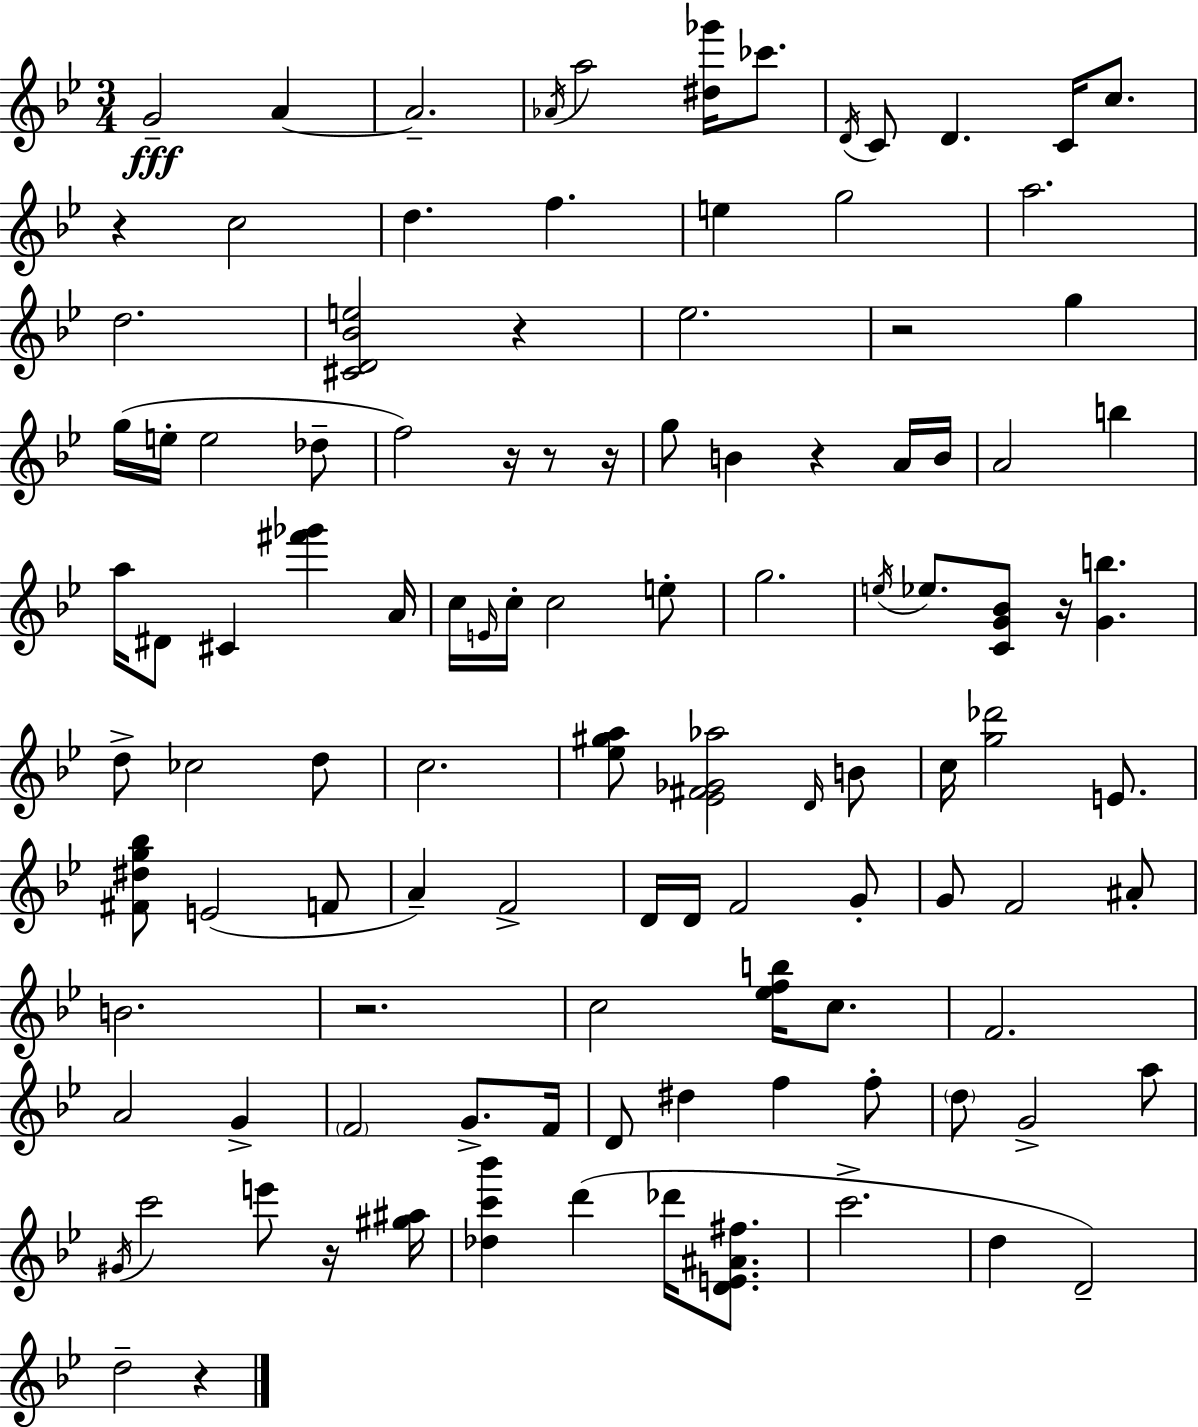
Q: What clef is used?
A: treble